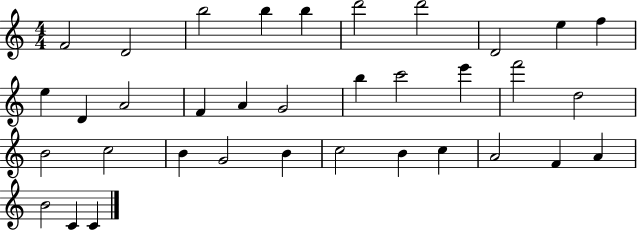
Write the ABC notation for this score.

X:1
T:
M:4/4
L:1/8
K:C
F4 D4 | b4 b2 b2 | d'4 d'4 | D4 e2 f2 |
e2 D2 A4 | F2 A2 G4 | b2 c'4 e'2 | f'4 d4 |
B4 c4 | B2 G4 B2 | c4 B2 c2 | A4 F2 A2 |
B4 C2 C2 |]